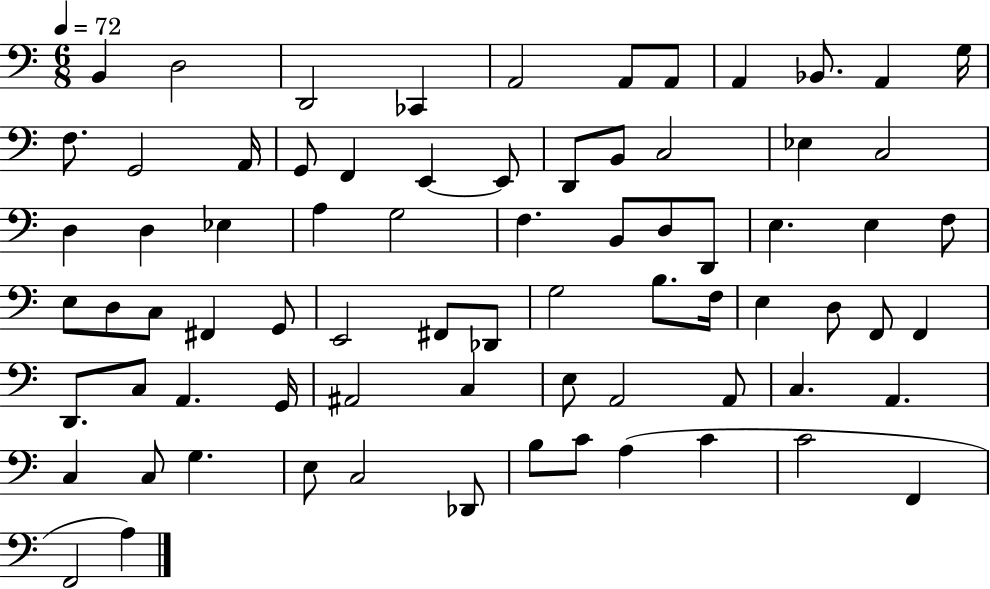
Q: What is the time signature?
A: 6/8